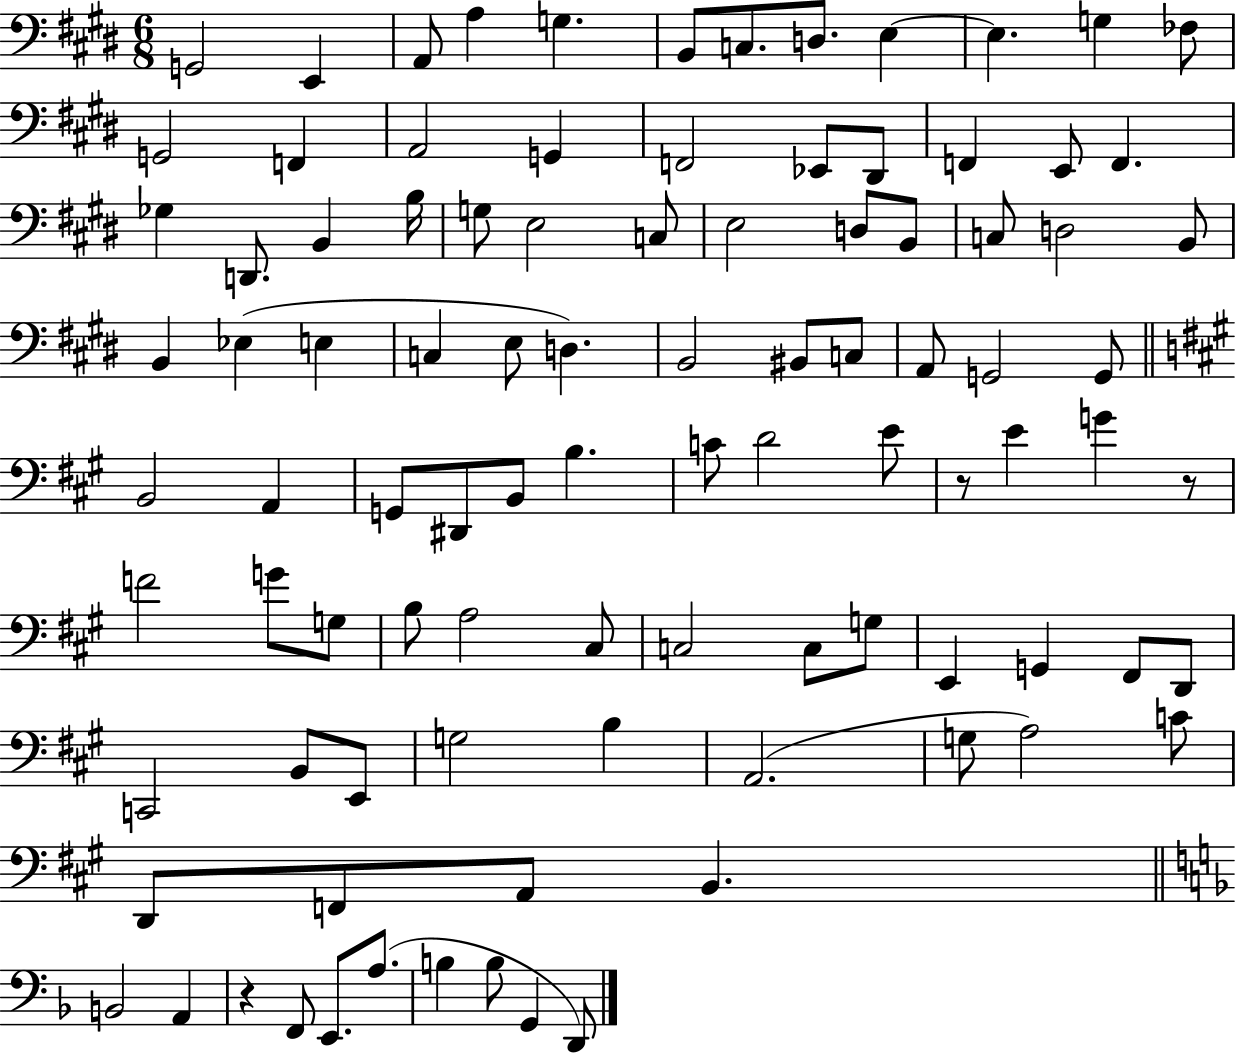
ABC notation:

X:1
T:
M:6/8
L:1/8
K:E clef=bass
=G,,4 E,,2 | A,, A,2 =G,3 | B,, =C,3/2 =D,3/2 E,2- | E,3 =G,2 _F, |
=G,,4 =F,,2 | A,,4 =G,,2 | =F,,4 _E,, D,, | =F,,2 E,, =F,,3 |
_G,2 =D,,3/2 B,,2 B,/2 | =G, E,4 =C, | E,4 =D, B,, | =C, =D,4 B,, |
B,,2 (_E,2 =E,2 | =C,2 E, =D,3) | B,,4 ^B,, =C, | A,, =G,,4 =G,, ||
K:A clef=bass
B,,4 A,,2 | =G,, ^D,, B,, B,3 | =C D4 E | z E2 =G2 z |
=F4 =G =G, | B, A,4 C, | =C,4 =C, =G, | E,,2 =G,,2 F,, D,, |
=C,,4 B,, E,, | =G,4 B,2 | (A,,6 | =G, A,4) =C |
D,, =F,, A,, B,,3 ||
K:F clef=bass
=B,,4 A,,2 | z2 F,, E,,3/2 (A,3/2 | =B,2 =B, G,,2 D,,) |]